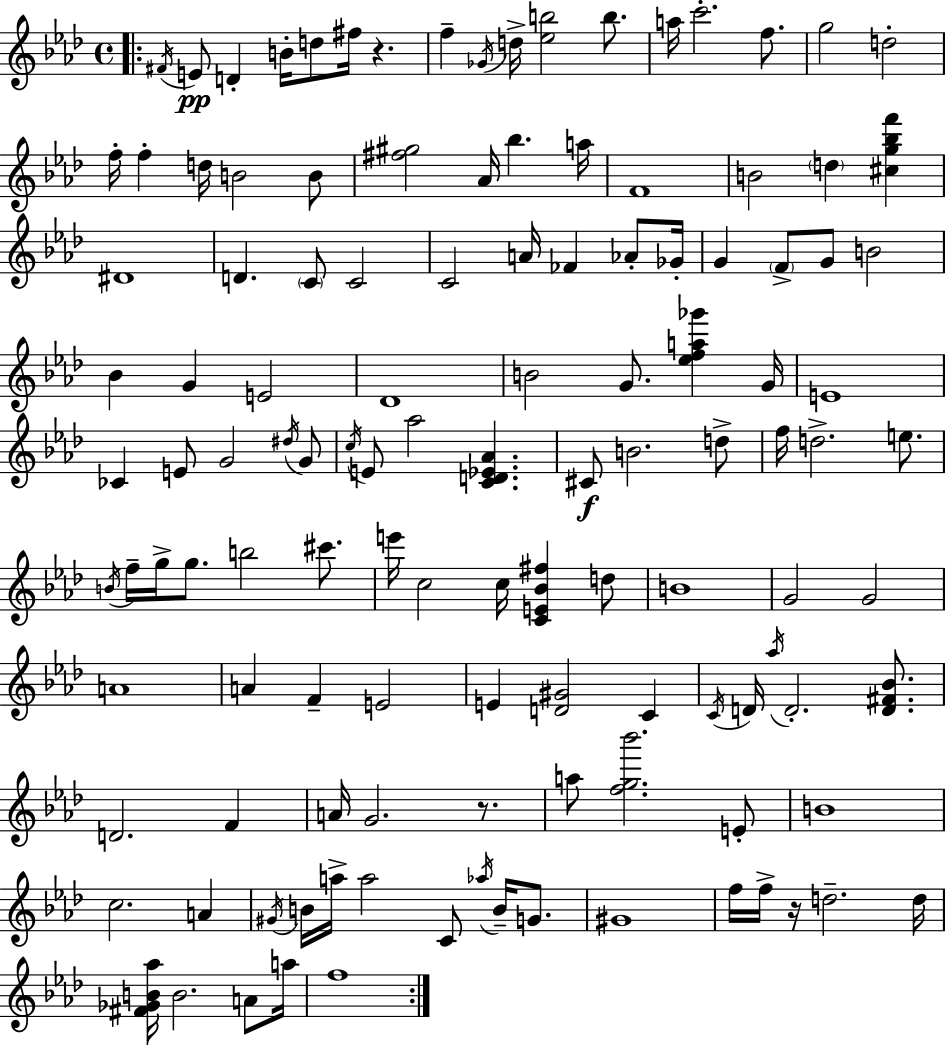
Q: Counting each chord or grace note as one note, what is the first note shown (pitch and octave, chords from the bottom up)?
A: F#4